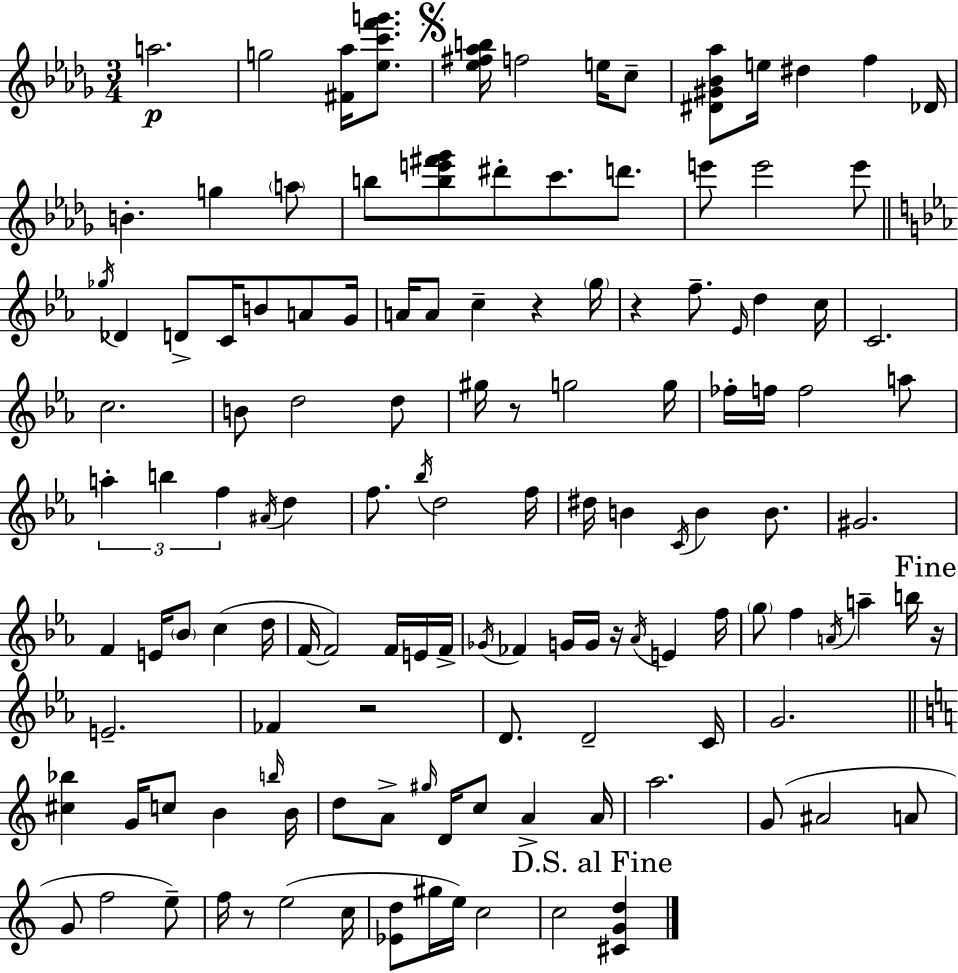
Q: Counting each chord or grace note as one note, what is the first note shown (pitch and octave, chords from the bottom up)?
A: A5